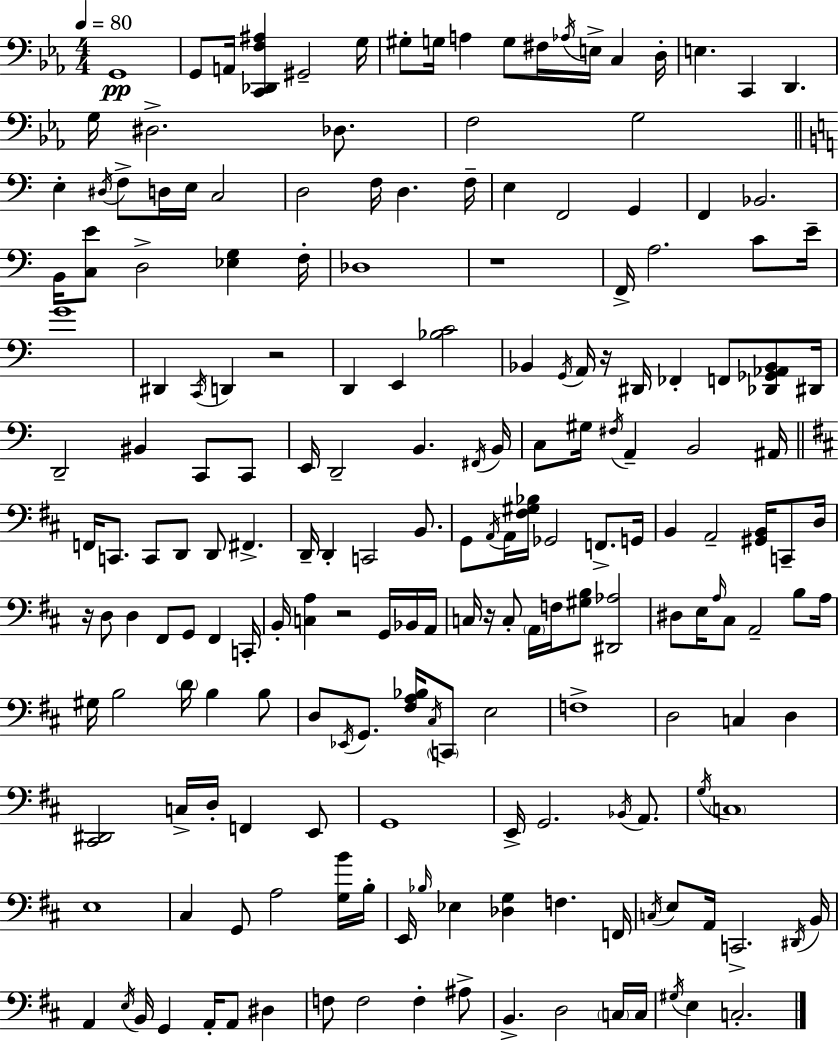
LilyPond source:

{
  \clef bass
  \numericTimeSignature
  \time 4/4
  \key c \minor
  \tempo 4 = 80
  g,1\pp | g,8 a,16 <c, des, f ais>4 gis,2-- g16 | gis8-. g16 a4 g8 fis16 \acciaccatura { aes16 } e16-> c4 d16-. | e4. c,4 d,4. | \break g16 dis2.-> des8. | f2 g2 | \bar "||" \break \key c \major e4-. \acciaccatura { dis16 } f8-> d16 e16 c2 | d2 f16 d4. f16-- | e4 f,2 g,4 | f,4 bes,2. | \break b,16 <c e'>8 d2-> <ees g>4 f16-. | des1 | r1 | f,16-> a2. c'8 e'16-- | \break g'1 | dis,4 \acciaccatura { c,16 } d,4 r2 | d,4 e,4 <bes c'>2 | bes,4 \acciaccatura { g,16 } a,16 r16 dis,16 fes,4-. f,8 <des, ges, aes, bes,>8 dis,16 | \break d,2-- bis,4 c,8 c,8 | e,16 d,2-- b,4. \acciaccatura { fis,16 } b,16 | c8 gis16 \acciaccatura { fis16 } a,4-- b,2 ais,16 | \bar "||" \break \key d \major f,16 c,8. c,8 d,8 d,8 fis,4.-> | d,16-- d,4-. c,2 b,8. | g,8 \acciaccatura { a,16 } a,16 <fis gis bes>16 ges,2 f,8.-> g,16 | b,4 a,2-- <gis, b,>16 c,8-- d16 | \break r16 d8 d4 fis,8 g,8 fis,4 c,16-. | b,16-. <c a>4 r2 g,16 bes,16 a,16 | c16 r16 c8-. \parenthesize a,16 f16 <gis b>8 <dis, aes>2 | dis8 e16 \grace { a16 } cis8 a,2-- b8 a16 | \break gis16 b2 \parenthesize d'16 b4 b8 | d8 \acciaccatura { ees,16 } g,8. <fis a bes>16 \acciaccatura { cis16 } \parenthesize c,8 e2 | f1-> | d2 c4 d4 | \break <cis, dis,>2 c16-> d16-. f,4 e,8 | g,1 | e,16-> g,2. \acciaccatura { bes,16 } a,8. | \acciaccatura { g16 } \parenthesize c1 | \break e1 | cis4 g,8 a2 <g b'>16 b16-. | e,16 \grace { bes16 } ees4 <des g>4 f4. f,16 | \acciaccatura { c16 } e8 a,16 c,2.-> \acciaccatura { dis,16 } b,16 | \break a,4 \acciaccatura { e16 } b,16 g,4 a,16-. a,8 dis4 | f8 f2 f4-. ais8-> | b,4.-> d2 \parenthesize c16 c16 | \acciaccatura { gis16 } e4 c2.-. | \break \bar "|."
}